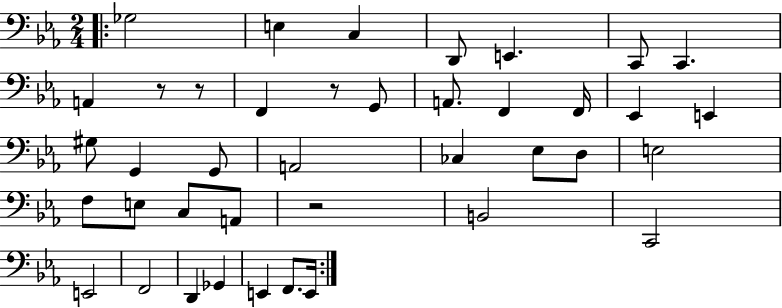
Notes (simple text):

Gb3/h E3/q C3/q D2/e E2/q. C2/e C2/q. A2/q R/e R/e F2/q R/e G2/e A2/e. F2/q F2/s Eb2/q E2/q G#3/e G2/q G2/e A2/h Cb3/q Eb3/e D3/e E3/h F3/e E3/e C3/e A2/e R/h B2/h C2/h E2/h F2/h D2/q Gb2/q E2/q F2/e. E2/s